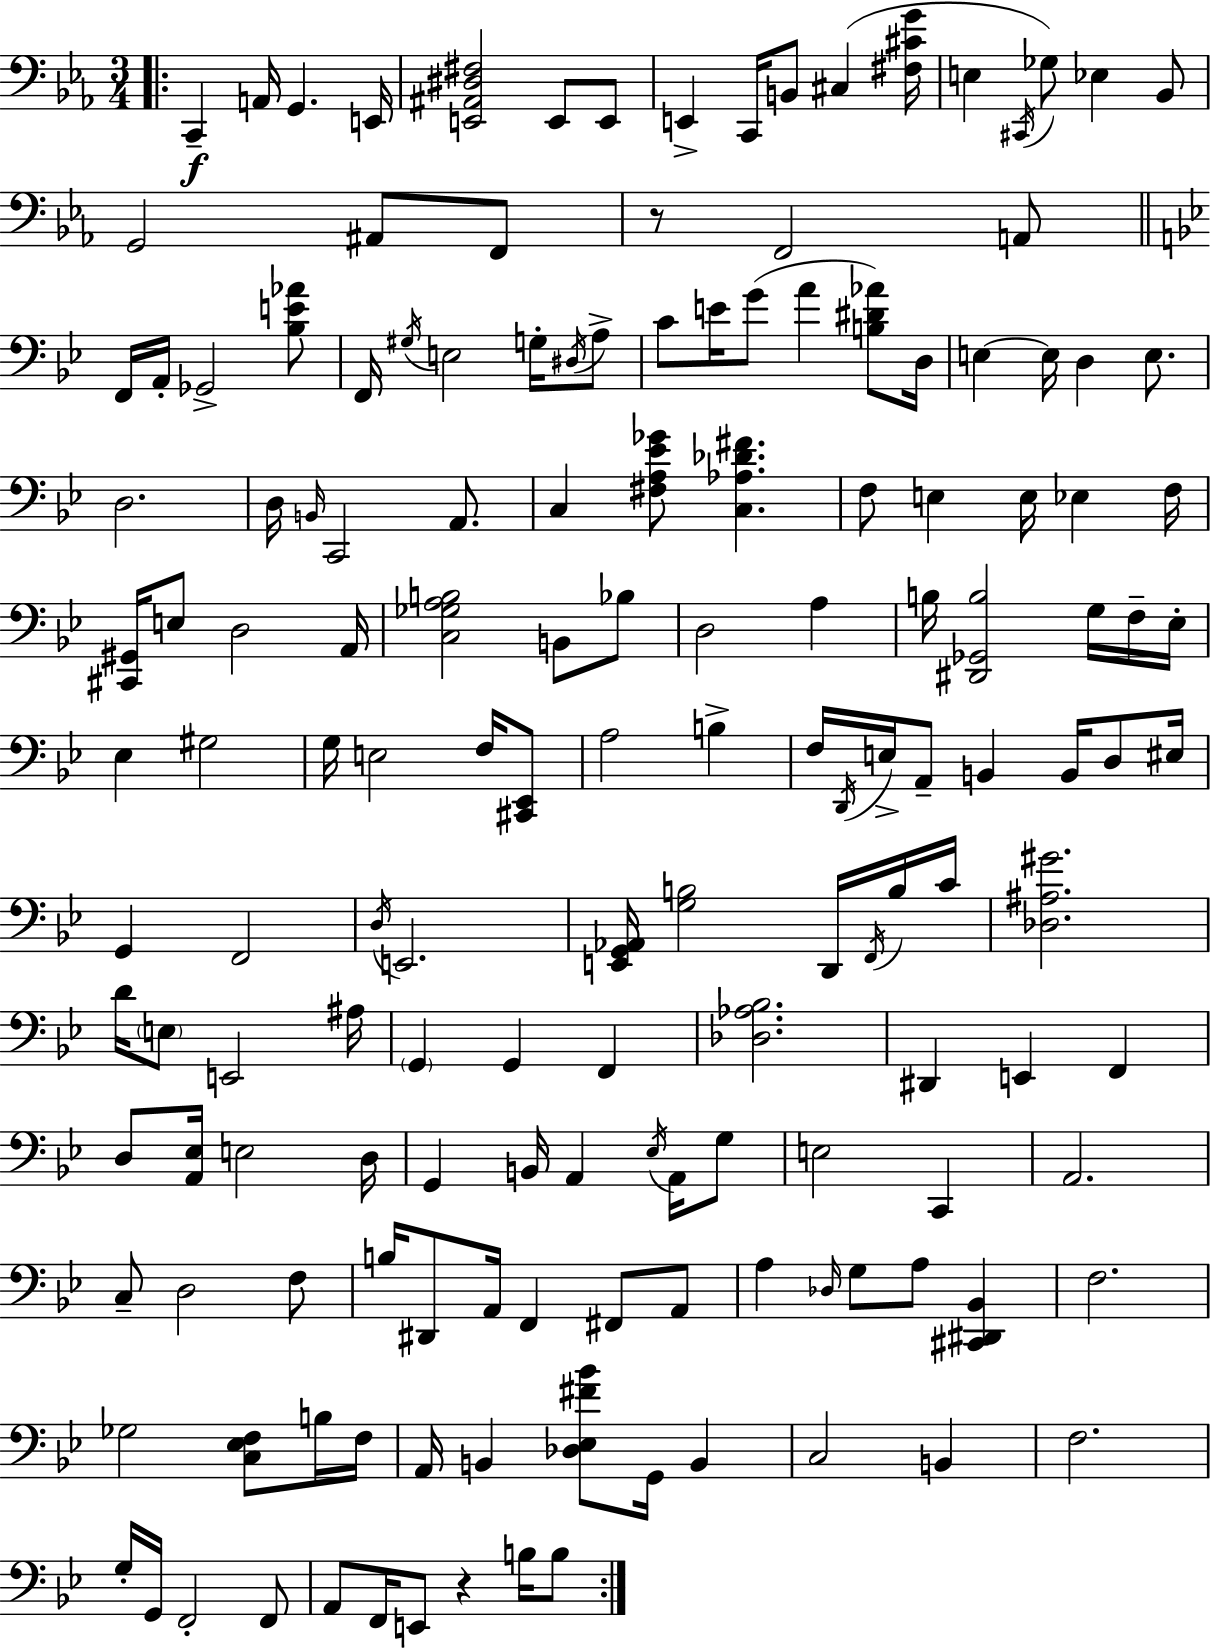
{
  \clef bass
  \numericTimeSignature
  \time 3/4
  \key c \minor
  \repeat volta 2 { \bar ".|:" c,4--\f a,16 g,4. e,16 | <e, ais, dis fis>2 e,8 e,8 | e,4-> c,16 b,8 cis4( <fis cis' g'>16 | e4 \acciaccatura { cis,16 } ges8) ees4 bes,8 | \break g,2 ais,8 f,8 | r8 f,2 a,8 | \bar "||" \break \key bes \major f,16 a,16-. ges,2-> <bes e' aes'>8 | f,16 \acciaccatura { gis16 } e2 g16-. \acciaccatura { dis16 } a8-> | c'8 e'16 g'8( a'4 <b dis' aes'>8) d16 | e4~ e16 d4 e8. | \break d2. | d16 \grace { b,16 } c,2 a,8. | c4 <fis a ees' ges'>8 <c aes des' fis'>4. | f8 e4 e16 ees4 f16 | \break <cis, gis,>16 e8 d2 a,16 | <c ges a b>2 b,8 bes8 | d2 a4 | b16 <dis, ges, b>2 g16 f16-- ees16-. | \break ees4 gis2 | g16 e2 f16 <cis, ees,>8 | a2 b4-> | f16 \acciaccatura { d,16 } e16-> a,8-- b,4 b,16 d8 eis16 | \break g,4 f,2 | \acciaccatura { d16 } e,2. | <e, g, aes,>16 <g b>2 d,16 \acciaccatura { f,16 } b16 c'16 | <des ais gis'>2. | \break d'16 \parenthesize e8 e,2 ais16 | \parenthesize g,4 g,4 f,4 | <des aes bes>2. | dis,4 e,4 f,4 | \break d8 <a, ees>16 e2 d16 | g,4 b,16 a,4 \acciaccatura { ees16 } a,16 g8 | e2 c,4 | a,2. | \break c8-- d2 f8 | b16 dis,8 a,16 f,4 fis,8 a,8 | a4 \grace { des16 } g8 a8 <cis, dis, bes,>4 | f2. | \break ges2 <c ees f>8 b16 f16 | a,16 b,4 <des ees fis' bes'>8 g,16 b,4 | c2 b,4 | f2. | \break g16-. g,16 f,2-. f,8 | a,8 f,16 e,8 r4 b16 b8 | }
}